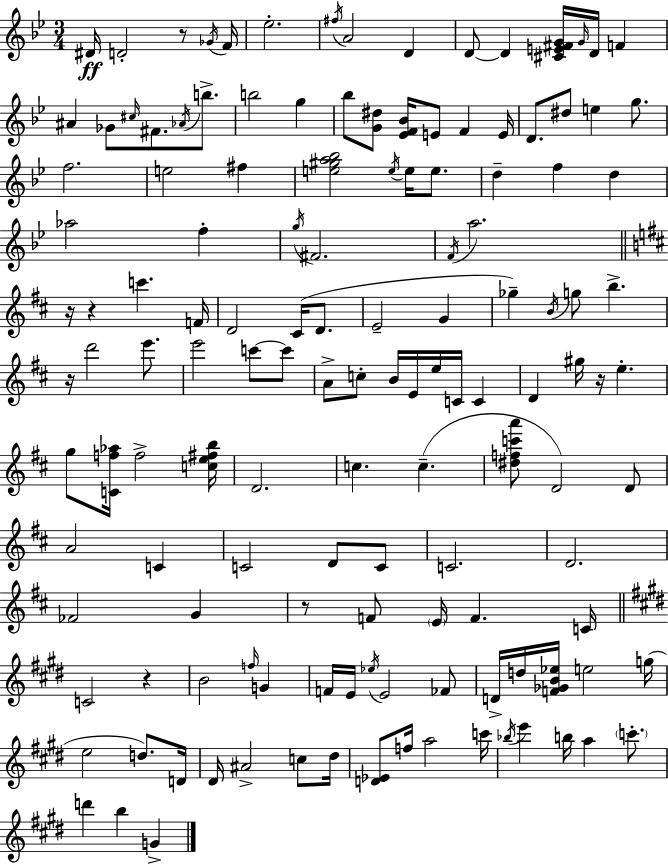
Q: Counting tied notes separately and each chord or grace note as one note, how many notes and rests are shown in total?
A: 137